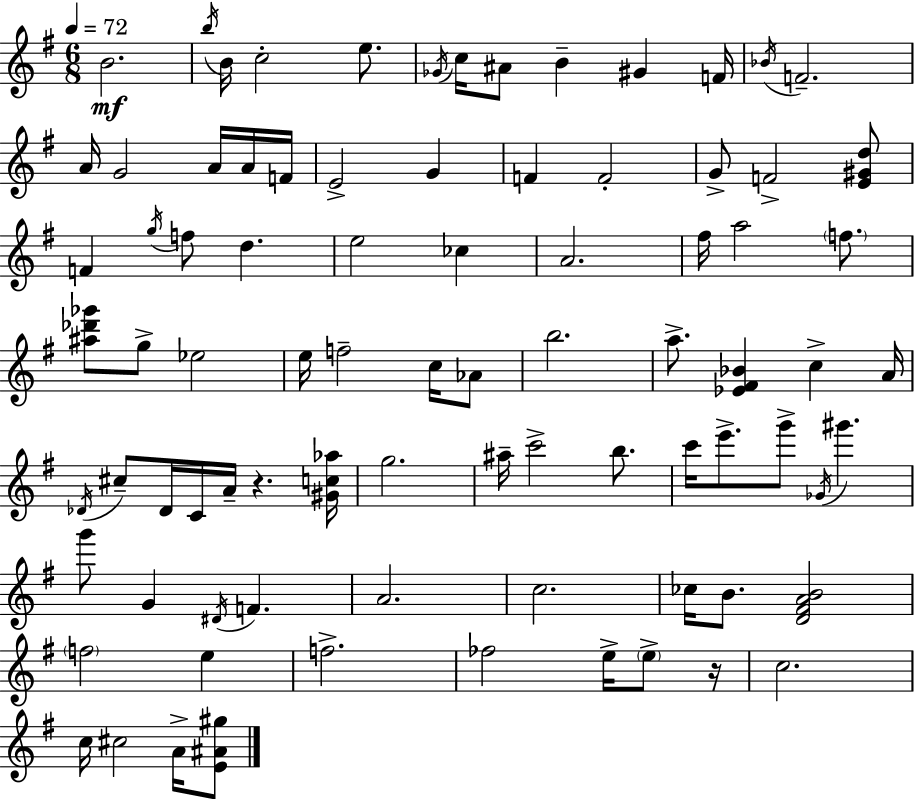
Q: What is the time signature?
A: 6/8